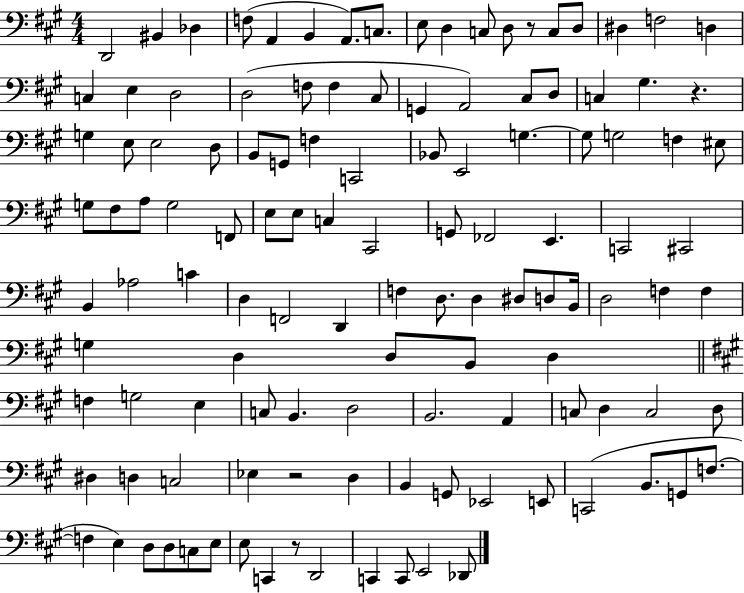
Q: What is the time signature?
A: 4/4